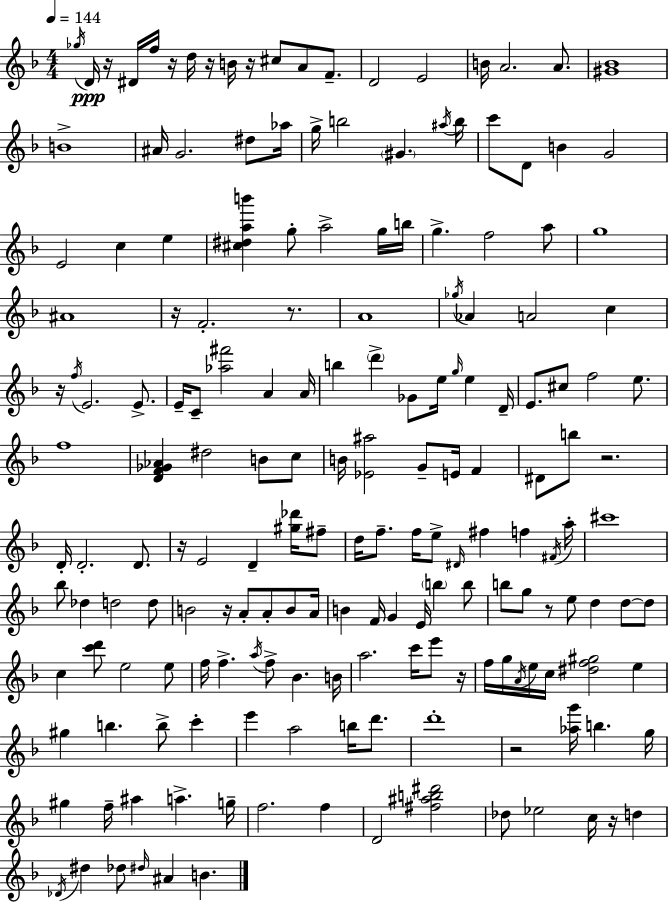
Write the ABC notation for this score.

X:1
T:
M:4/4
L:1/8
Q:1/4=144
K:F
{/_g/2} !ppp!D/2 z/2 ^D/2 f/2 z/2 =d/2 z/2 =B/2 z/2 ^c A !tenuto!F3/2 | D4 E4 | =B/2 A6 A3/2 | [^GB]8 |
!accent!=B8 | ^A/2 G6 ^d _a/2 | !accent!g/2 =b4 ^G3 {/^a/2} =b/2 | c' D =B2 G4 |
E4 c2 e2 | [^c^da=b']2 .g !accent!a4 g/2 =b/2 | !accent!g3 f4 a | g8 |
^A8 | z/2 .F6 z3/2 | A8 | {/_g/2} _A2 =A4 c2 |
z/2 {/f/2} E6 !accent!E3/2 | !tenuto!E/2 !tenuto!C [_a^f']4 =A2 =A/2 | =b2 !accent!d'2 _G e/2 {=g/2} e2 !tenuto!D/2 | E3/2 ^c f4 e3/2 |
f8 | [DF_G_A]2 ^d4 =B c | =B/2 [_E^a]4 !tenuto!G =E/2 F2 | ^D =b z6 |
.D/2 .D6 D3/2 | z/2 E4 !tenuto!D2 [^g_d']/2 !tenuto!^f | d/2 !tenuto!f3/2 f/2 !accent!e {^D/2} ^f2 =f2 {/^F/2} .a/2 | ^c'8 |
b _d2 =d4 =d | =B4 z/2 .A .A =B A/2 | =B2 F/2 G2 E/2 =b2 =b | =b g z e d2 d- d |
c2 [c'd'] e4 e | f/2 !accent!f3 {/a/2} !accent!f B3 =B/2 | a6 c'/2 e' z/2 | f/2 g/2 {/A/2} e/2 c/2 [^df^g]4 e2 |
^g2 =b3 !accent!=b .c'2 | e'2 a4 =b/2 d'3/2 | .d'8 | z4 [_ag']/2 =b3 g/2 |
^g2 !tenuto!f/2 ^a2 !accent!=a3 !tenuto!=g/2 | f6 f2 | D4 [^f^a=b^d']4 | _d _e4 c/2 z/2 =d2 |
{/_D/2} ^d2 _d {^d/2} ^A2 =B3 |]